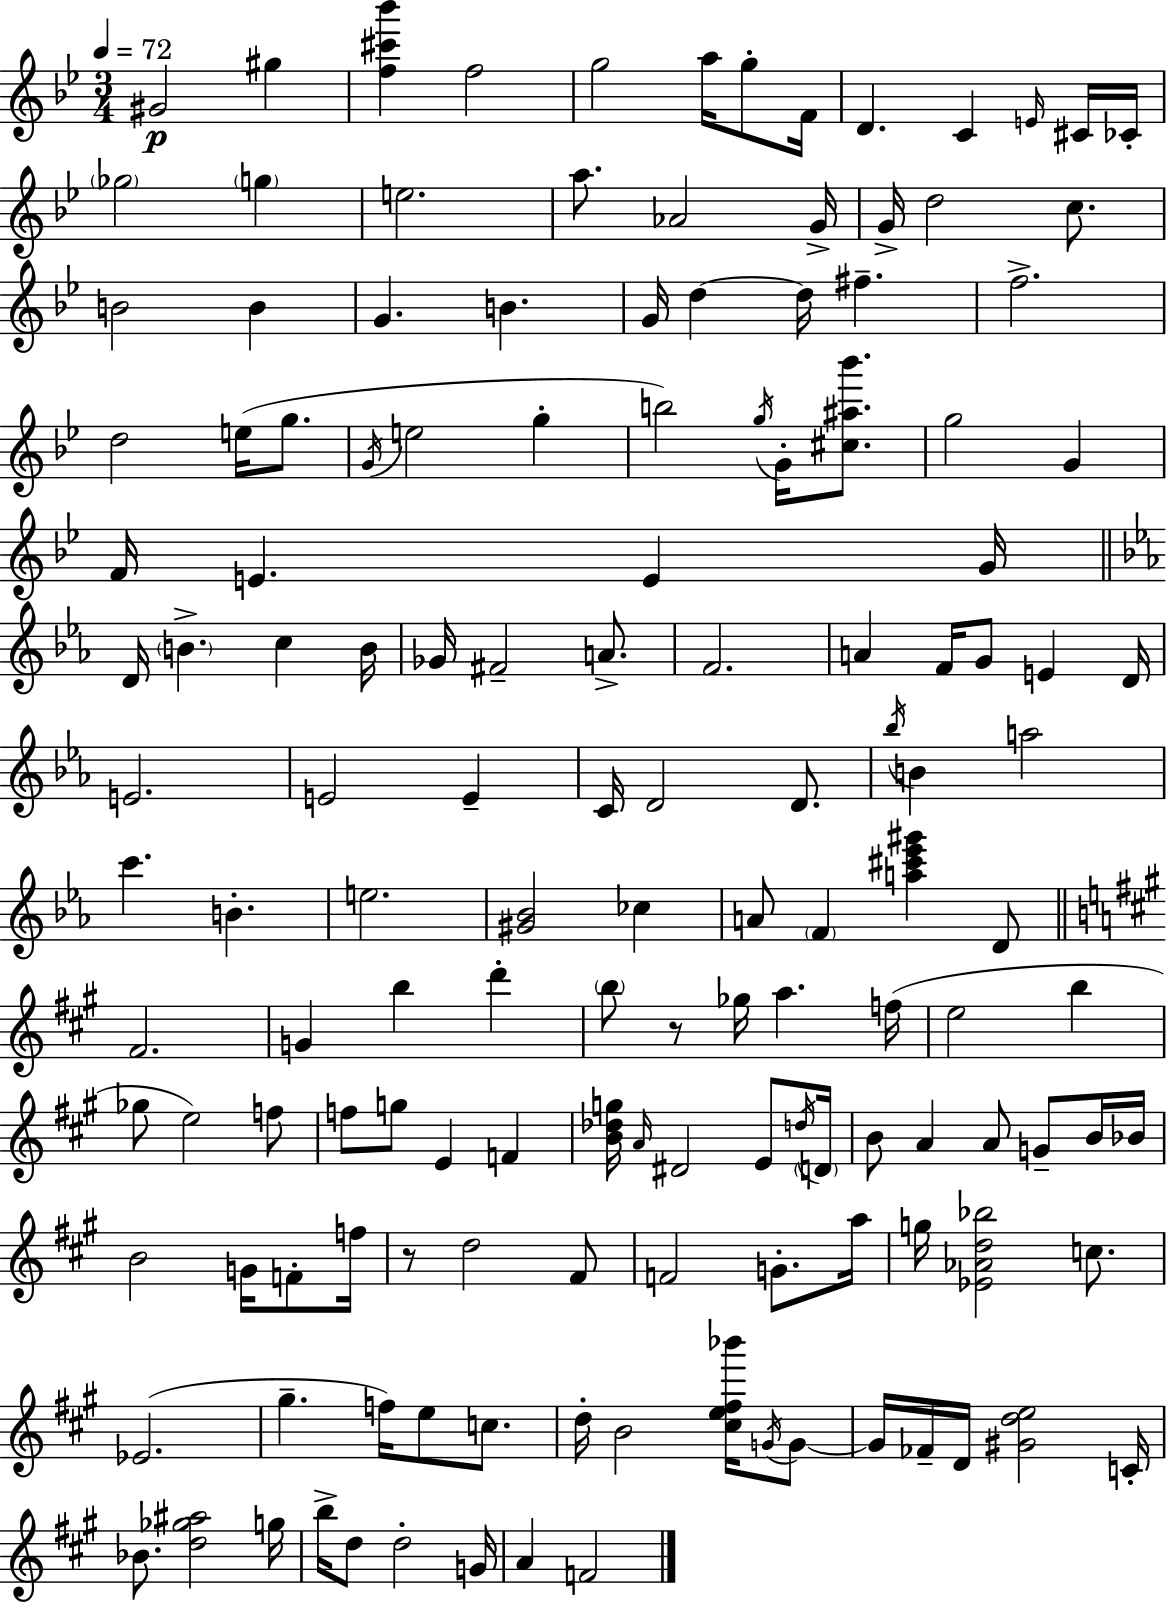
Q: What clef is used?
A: treble